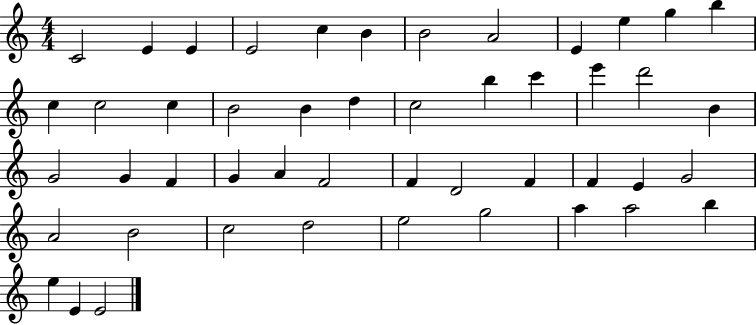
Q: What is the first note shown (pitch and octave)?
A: C4